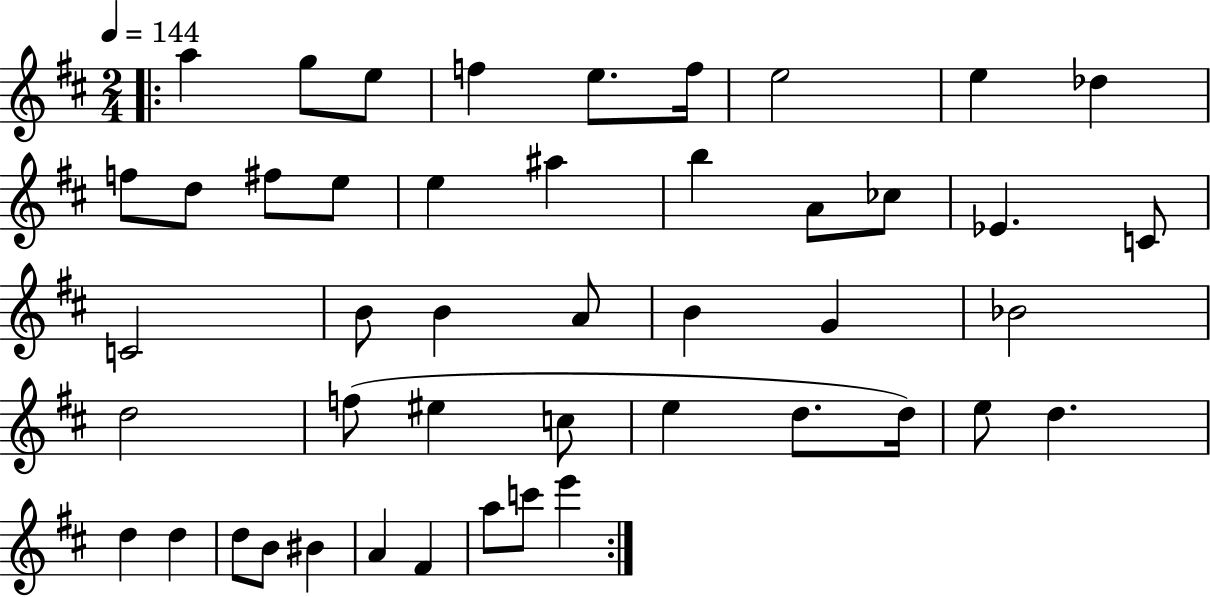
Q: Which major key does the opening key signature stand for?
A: D major